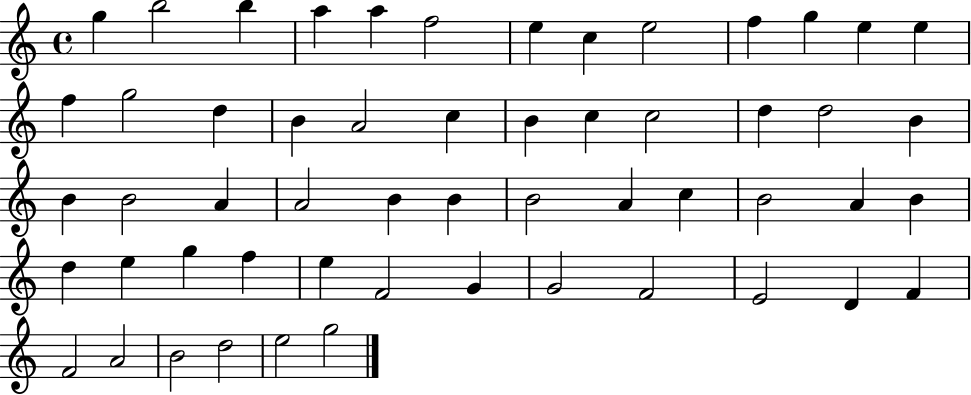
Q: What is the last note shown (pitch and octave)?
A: G5